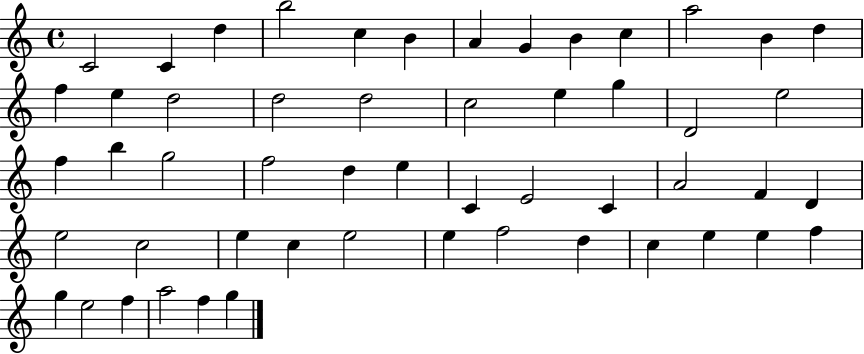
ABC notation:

X:1
T:
M:C
L:1/8
K:C
C4 C2 d2 | b4 c2 B2 | A2 G2 B2 c2 | a4 B2 d2 |
f2 e2 d4 | d4 d4 | c4 e2 g2 | D4 e4 |
f2 b2 g4 | f4 d2 e2 | C2 E4 C2 | A4 F2 D2 |
e4 c4 | e2 c2 e4 | e2 f4 d2 | c2 e2 e2 f2 |
g2 e4 f2 | a4 f2 g2 |]